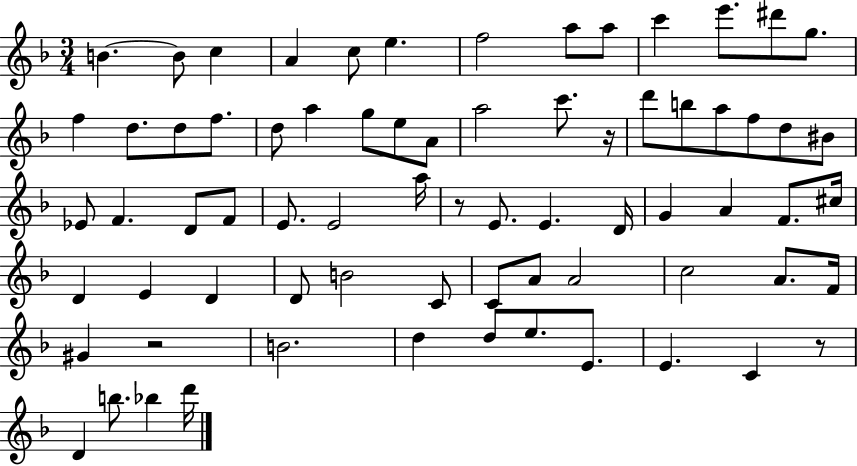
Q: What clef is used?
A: treble